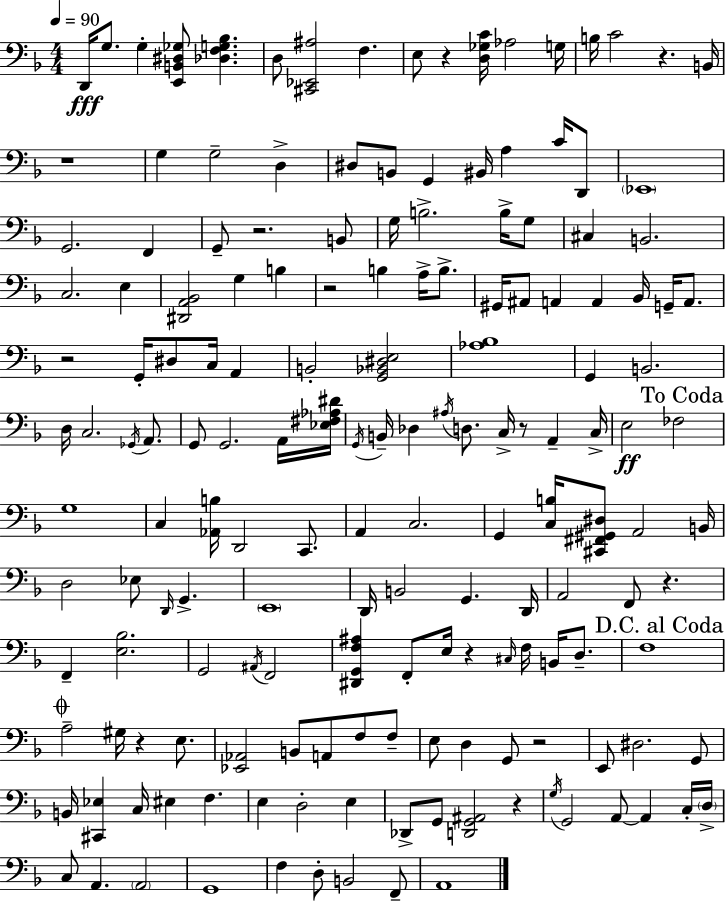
D2/s G3/e. G3/q [E2,B2,D#3,Gb3]/e [Db3,F3,G3,Bb3]/q. D3/e [C#2,Eb2,A#3]/h F3/q. E3/e R/q [D3,Gb3,C4]/s Ab3/h G3/s B3/s C4/h R/q. B2/s R/w G3/q G3/h D3/q D#3/e B2/e G2/q B#2/s A3/q C4/s D2/e Eb2/w G2/h. F2/q G2/e R/h. B2/e G3/s B3/h. B3/s G3/e C#3/q B2/h. C3/h. E3/q [D#2,A2,Bb2]/h G3/q B3/q R/h B3/q A3/s B3/e. G#2/s A#2/e A2/q A2/q Bb2/s G2/s A2/e. R/h G2/s D#3/e C3/s A2/q B2/h [G2,Bb2,D#3,E3]/h [Ab3,Bb3]/w G2/q B2/h. D3/s C3/h. {Gb2/s} A2/e. G2/e G2/h. A2/s [Eb3,F#3,Ab3,D#4]/s {G2/s} B2/s Db3/q {A#3/s} D3/e. C3/s R/e A2/q C3/s E3/h Fb3/h G3/w C3/q [Ab2,B3]/s D2/h C2/e. A2/q C3/h. G2/q [C3,B3]/s [C#2,F#2,G#2,D#3]/e A2/h B2/s D3/h Eb3/e {D2/s} G2/q. E2/w D2/s B2/h G2/q. D2/s A2/h F2/e R/q. F2/q [E3,Bb3]/h. G2/h {A#2/s} F2/h [D#2,G2,F3,A#3]/q F2/e E3/s R/q {C#3/s} F3/s B2/s D3/e. F3/w A3/h G#3/s R/q E3/e. [Eb2,Ab2]/h B2/e A2/e F3/e F3/e E3/e D3/q G2/e R/h E2/e D#3/h. G2/e B2/s [C#2,Eb3]/q C3/s E#3/q F3/q. E3/q D3/h E3/q Db2/e G2/e [D2,G2,A#2]/h R/q {G3/s} G2/h A2/e A2/q C3/s D3/s C3/e A2/q. A2/h G2/w F3/q D3/e B2/h F2/e A2/w